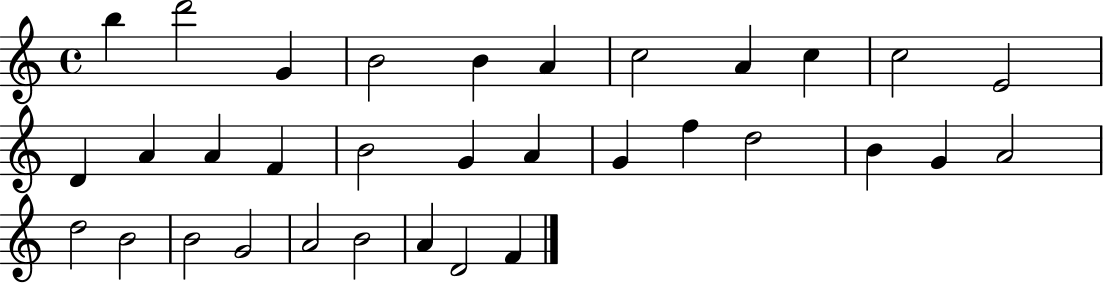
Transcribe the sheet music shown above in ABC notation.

X:1
T:
M:C
L:1/8
K:C
b2 d'4 G2 | B4 B2 A2 | c4 A2 c2 | c4 E4 |
D2 A2 A2 F2 | B4 G2 A2 | G2 f2 d4 | B2 G2 A4 |
d4 B4 | B4 G4 | A4 B4 | A2 D4 F2 |]